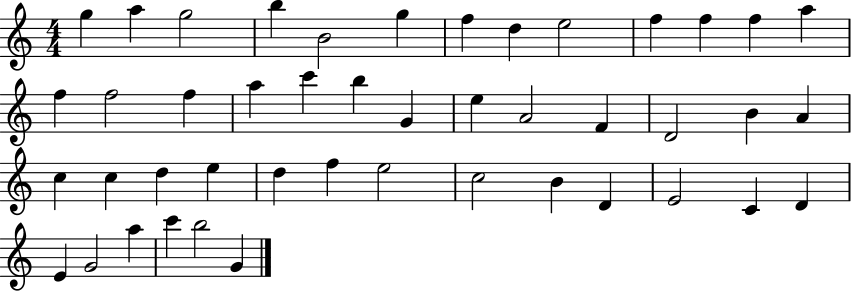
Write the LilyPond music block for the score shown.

{
  \clef treble
  \numericTimeSignature
  \time 4/4
  \key c \major
  g''4 a''4 g''2 | b''4 b'2 g''4 | f''4 d''4 e''2 | f''4 f''4 f''4 a''4 | \break f''4 f''2 f''4 | a''4 c'''4 b''4 g'4 | e''4 a'2 f'4 | d'2 b'4 a'4 | \break c''4 c''4 d''4 e''4 | d''4 f''4 e''2 | c''2 b'4 d'4 | e'2 c'4 d'4 | \break e'4 g'2 a''4 | c'''4 b''2 g'4 | \bar "|."
}